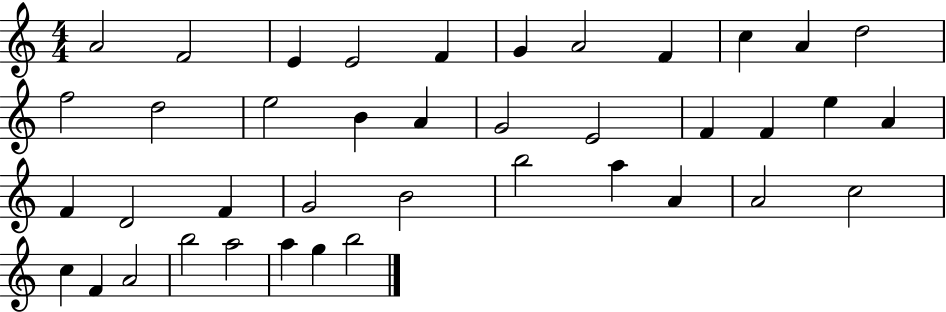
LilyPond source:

{
  \clef treble
  \numericTimeSignature
  \time 4/4
  \key c \major
  a'2 f'2 | e'4 e'2 f'4 | g'4 a'2 f'4 | c''4 a'4 d''2 | \break f''2 d''2 | e''2 b'4 a'4 | g'2 e'2 | f'4 f'4 e''4 a'4 | \break f'4 d'2 f'4 | g'2 b'2 | b''2 a''4 a'4 | a'2 c''2 | \break c''4 f'4 a'2 | b''2 a''2 | a''4 g''4 b''2 | \bar "|."
}